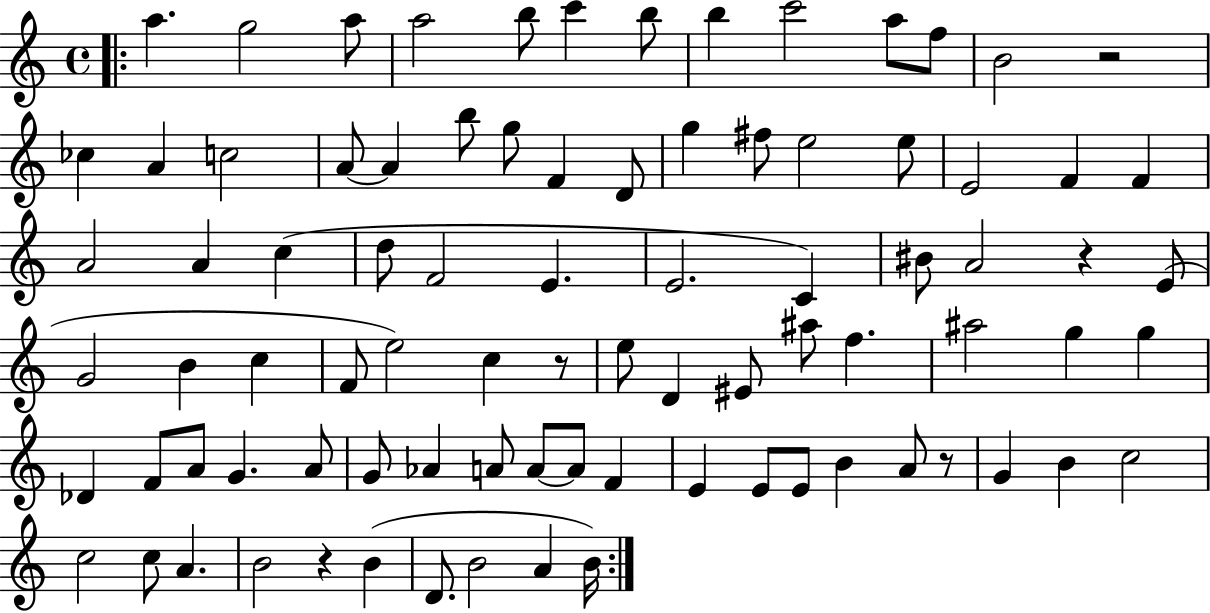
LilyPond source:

{
  \clef treble
  \time 4/4
  \defaultTimeSignature
  \key c \major
  \repeat volta 2 { \bar ".|:" a''4. g''2 a''8 | a''2 b''8 c'''4 b''8 | b''4 c'''2 a''8 f''8 | b'2 r2 | \break ces''4 a'4 c''2 | a'8~ a'4 b''8 g''8 f'4 d'8 | g''4 fis''8 e''2 e''8 | e'2 f'4 f'4 | \break a'2 a'4 c''4( | d''8 f'2 e'4. | e'2. c'4) | bis'8 a'2 r4 e'8( | \break g'2 b'4 c''4 | f'8 e''2) c''4 r8 | e''8 d'4 eis'8 ais''8 f''4. | ais''2 g''4 g''4 | \break des'4 f'8 a'8 g'4. a'8 | g'8 aes'4 a'8 a'8~ a'8 f'4 | e'4 e'8 e'8 b'4 a'8 r8 | g'4 b'4 c''2 | \break c''2 c''8 a'4. | b'2 r4 b'4( | d'8. b'2 a'4 b'16) | }
}